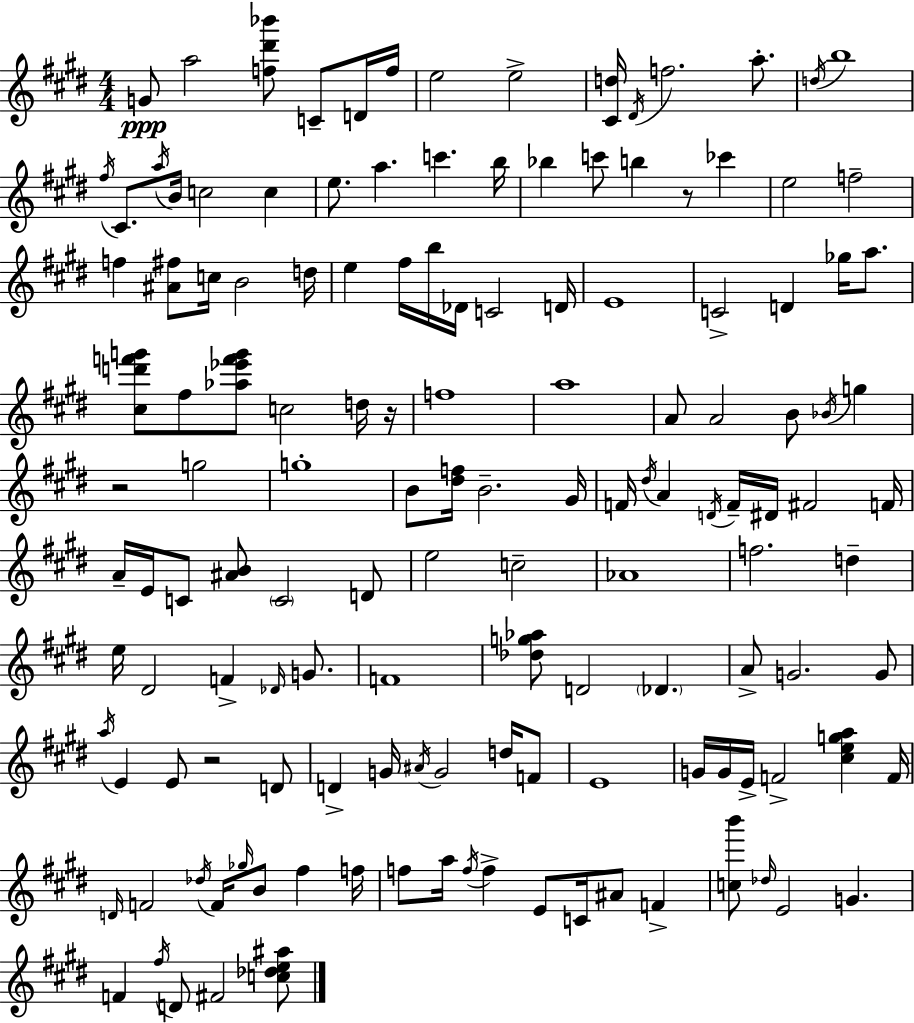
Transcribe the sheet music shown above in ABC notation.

X:1
T:
M:4/4
L:1/8
K:E
!ppp!=G a4 [=fd'_b'] !tenuto!=C =D/2 =f/2 | e4 !accent!e4 | [C=d]/2 {/^D/2} =f6 .a3/2 | {/=d/2} b8 |
{/f/2} C3/2 {/a/2} B/2 =c4 =c2 | e3/2 a3 =c'3 b/2 | _b2 =c' =b2 z _c'2 | e4 !tenuto!=f4 |
=f2 [^A^f] =c/2 B4 =d/2 | e2 f/2 b/2 _D/2 =C4 =D/2 | E8 | !accent!=C4 =D2 _g/2 a3/2 |
[c=d'=f'=g'] ^f [_a_e'=f'=g'] =c4 =d/2 z/2 | =f8 | a8 | A A4 B {/_B/2} =g2 |
z4 =g4 | .=g8 | B [d=f]/2 !tenuto!B6 G/2 | =F/2 {/d/2} A2 {/=D/2} !tenuto!=F/2 ^D/2 ^F4 =F/2 |
!tenuto!A/2 E/2 =C [^AB] =C4 =D | e4 !tenuto!=c4 | _A8 | =f6 !tenuto!=d2 |
e/2 D4 !accent!=F2 {_D/2} =G3/2 | =F8 | [_d=g_a] =D4 _D3 | !accent!A =G6 =G |
{/a/2} E2 E z4 =D | !accent!=D2 =G/2 {/^A/2} =G4 =d/2 =F | E8 | =G/2 =G/2 !accent!E/2 !accent!=F4 [ce=ga]2 =F/2 |
{=D/2} =F4 {/_d/2} =F/2 {_g/2} B ^f2 =f/2 | =f a/2 {/=f/2} !accent!=f2 E =C/2 ^A !accent!=F2 | [=cb'] {_d/2} E4 =G3 | =F2 {/^f/2} =D ^F4 [=c_de^a] |]